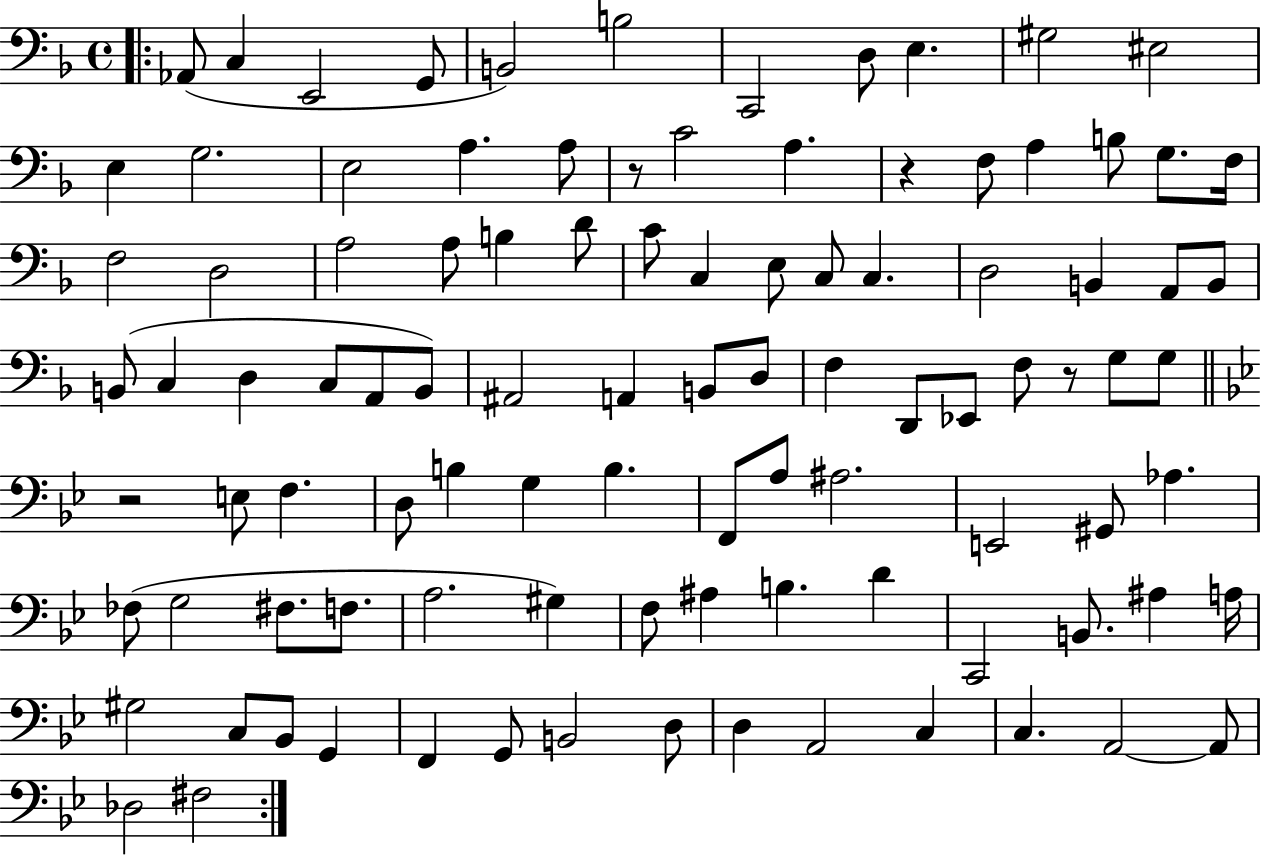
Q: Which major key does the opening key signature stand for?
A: F major